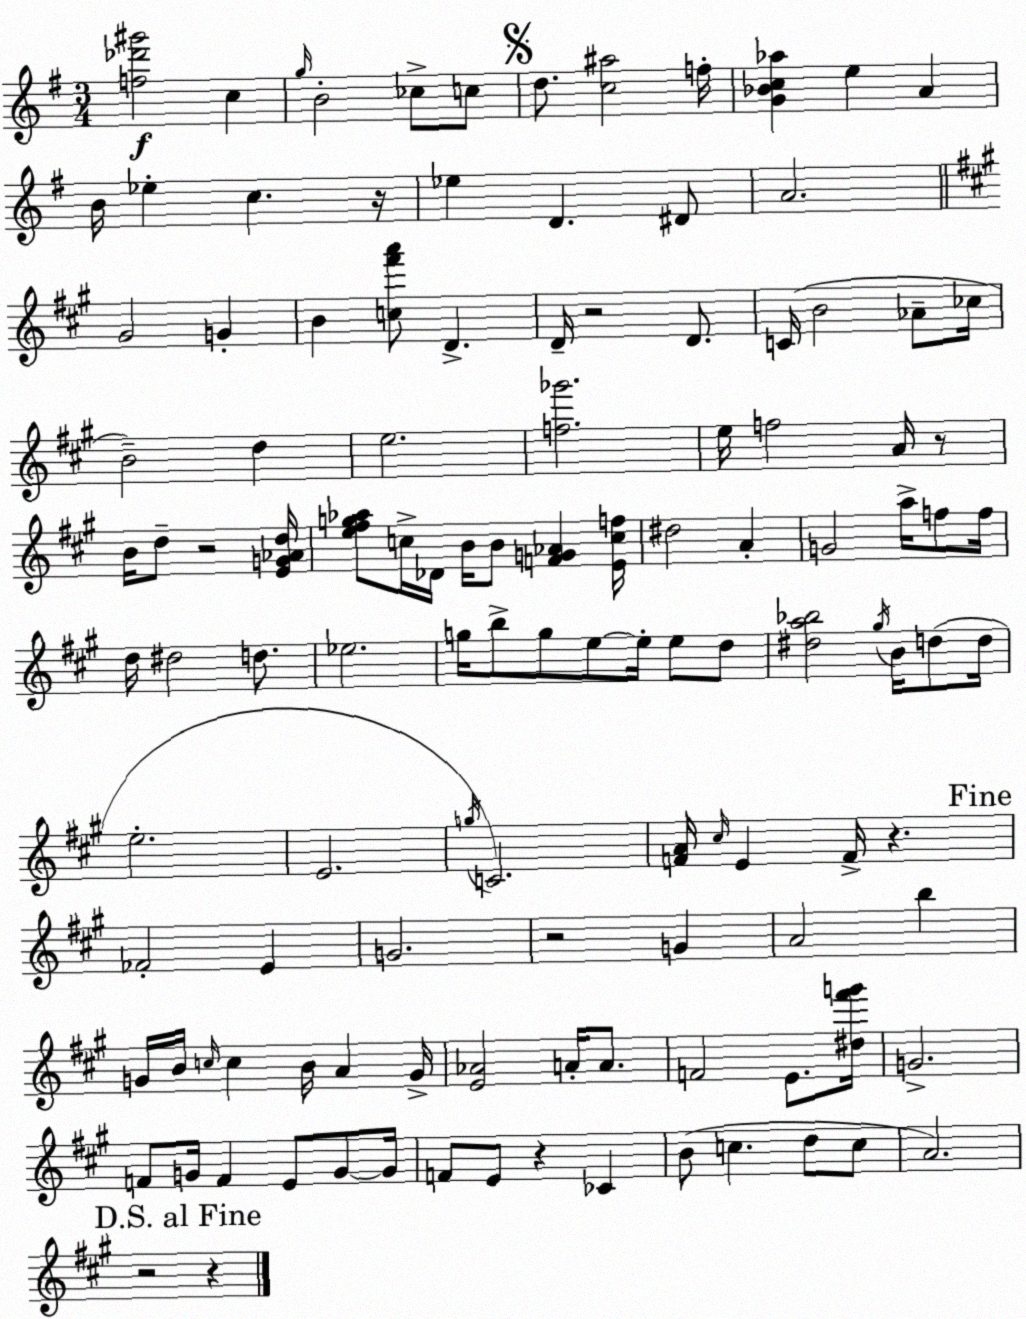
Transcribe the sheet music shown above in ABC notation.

X:1
T:
M:3/4
L:1/8
K:G
!f![=f_d'^g']4 c2 | {g/2} .B4 !accent!_c =c !segno!| d3/2 [c^a]4 .=f/2 | [G_Bc_a]2 e2 =A2 |
B/2 ._e2 c3 z/2 | _e2 D3 ^D | A6 ||
K:A
G4 .=G2 | B2 [=cf'a'] !accent!D3 | !tenuto!D/2 z4 D3/2 | (=C/2 B4 !tenuto!_A _c/2 |
!tenuto!B4) d2 | e6 | [=f_g']6 | e/2 =f4 A/2 z |
B/2 !tenuto!d z4 [E=G_Ad]/2 | [ef=g_a] !accent!=c/2 _D/2 B/2 B [=F=G_A]2 [E=c=f]/2 | ^d4 .A2 | =G4 !accent!a/2 =f =f/2 |
d/2 ^d4 =d3/2 | _e6 | =g/2 !accent!b =g e- .e/2 e d | [^da_b]4 {/g/2} =B/2 (=d =d/2 |
.e6 | E6 | {/=g/2} =C6) | [=FA]/2 {c/2} E2 !accent!=F/2 z3 "^Fine"|
._F4 E2 | =G6 | z4 =G2 | A4 b2 |
=G/2 B/2 {=c/2} =c2 B/2 A2 !accent!=G/2 | [E_A]4 .=A/2 =A3/2 | =F4 E3/2 [^d^f'=g']/2 | !accent!=G6 |
=F =G/2 =F2 E =G- =G/2 | =F E z2 _C2 | (B =c3 d =c | A6) |
z4 z2 "^D.S. al Fine"|]